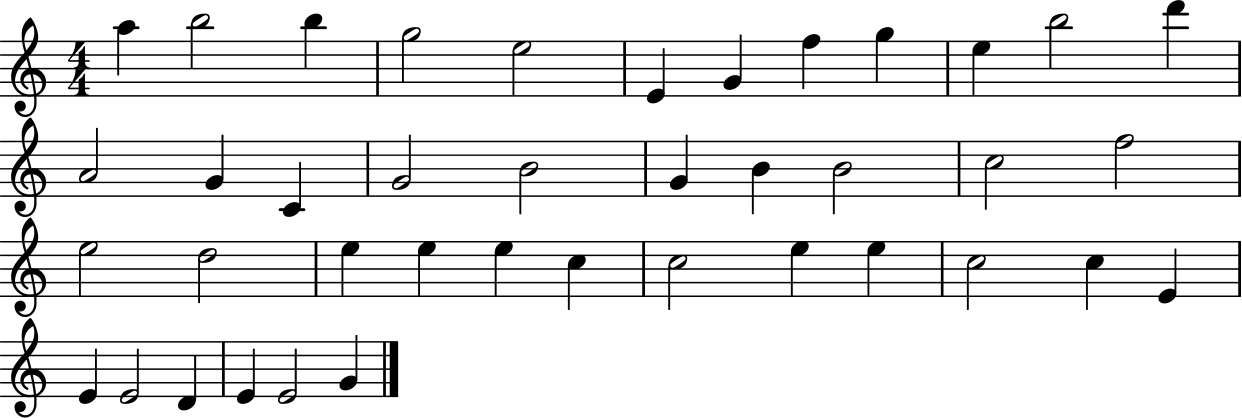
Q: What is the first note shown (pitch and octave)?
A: A5